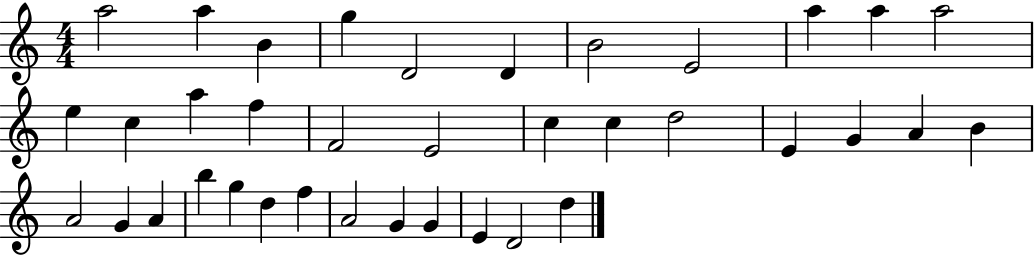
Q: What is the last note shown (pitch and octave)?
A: D5